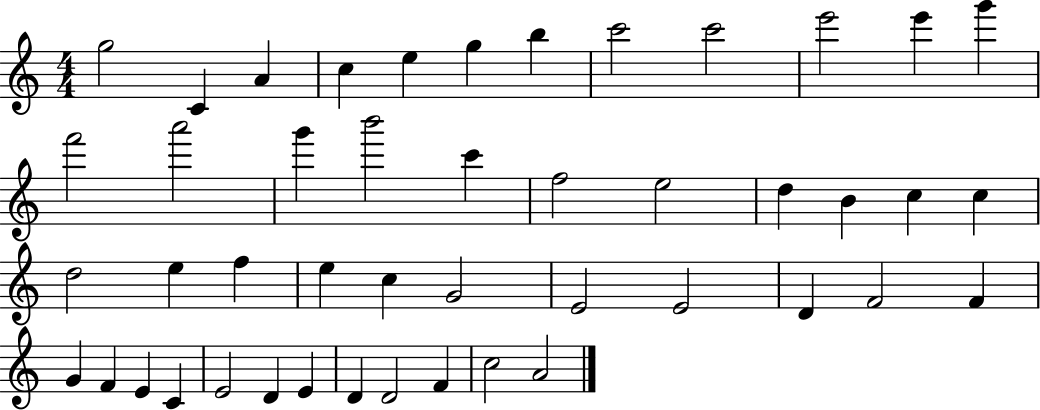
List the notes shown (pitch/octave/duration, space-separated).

G5/h C4/q A4/q C5/q E5/q G5/q B5/q C6/h C6/h E6/h E6/q G6/q F6/h A6/h G6/q B6/h C6/q F5/h E5/h D5/q B4/q C5/q C5/q D5/h E5/q F5/q E5/q C5/q G4/h E4/h E4/h D4/q F4/h F4/q G4/q F4/q E4/q C4/q E4/h D4/q E4/q D4/q D4/h F4/q C5/h A4/h